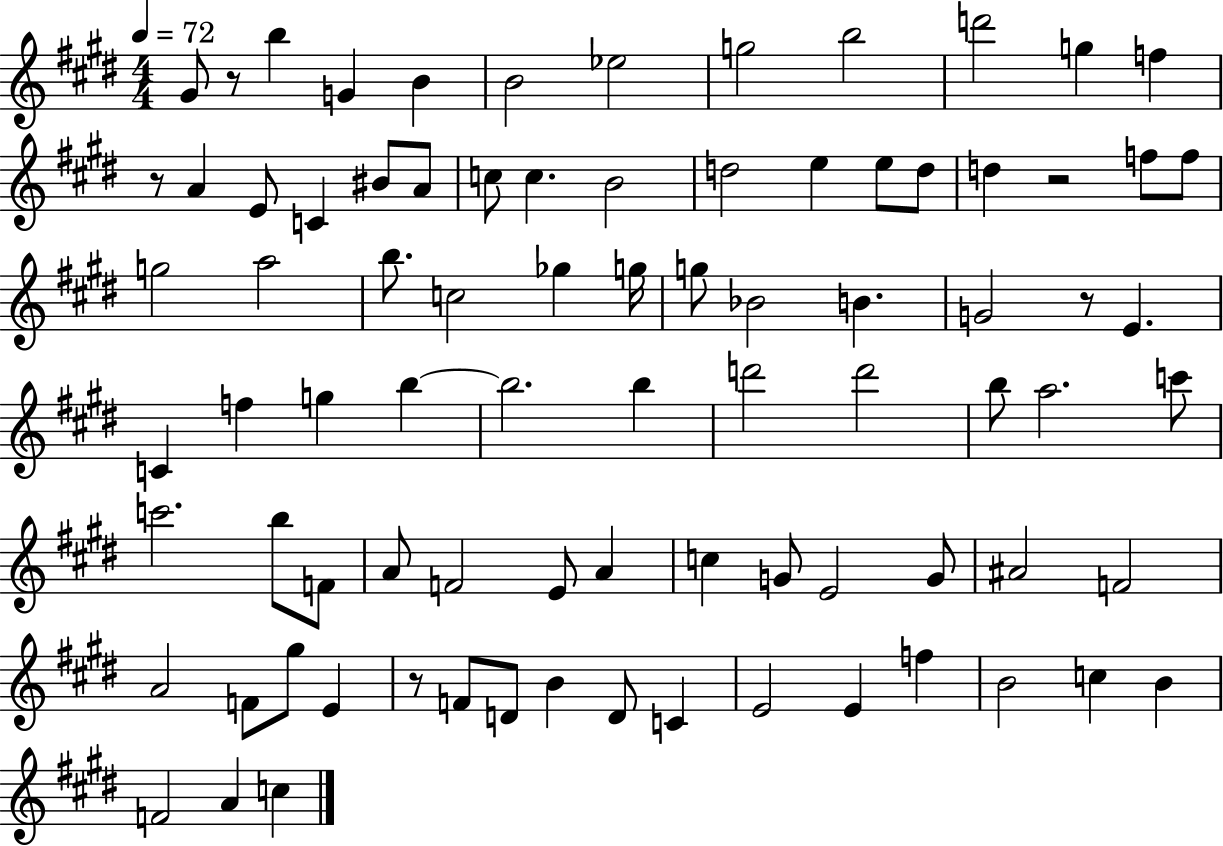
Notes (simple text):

G#4/e R/e B5/q G4/q B4/q B4/h Eb5/h G5/h B5/h D6/h G5/q F5/q R/e A4/q E4/e C4/q B#4/e A4/e C5/e C5/q. B4/h D5/h E5/q E5/e D5/e D5/q R/h F5/e F5/e G5/h A5/h B5/e. C5/h Gb5/q G5/s G5/e Bb4/h B4/q. G4/h R/e E4/q. C4/q F5/q G5/q B5/q B5/h. B5/q D6/h D6/h B5/e A5/h. C6/e C6/h. B5/e F4/e A4/e F4/h E4/e A4/q C5/q G4/e E4/h G4/e A#4/h F4/h A4/h F4/e G#5/e E4/q R/e F4/e D4/e B4/q D4/e C4/q E4/h E4/q F5/q B4/h C5/q B4/q F4/h A4/q C5/q